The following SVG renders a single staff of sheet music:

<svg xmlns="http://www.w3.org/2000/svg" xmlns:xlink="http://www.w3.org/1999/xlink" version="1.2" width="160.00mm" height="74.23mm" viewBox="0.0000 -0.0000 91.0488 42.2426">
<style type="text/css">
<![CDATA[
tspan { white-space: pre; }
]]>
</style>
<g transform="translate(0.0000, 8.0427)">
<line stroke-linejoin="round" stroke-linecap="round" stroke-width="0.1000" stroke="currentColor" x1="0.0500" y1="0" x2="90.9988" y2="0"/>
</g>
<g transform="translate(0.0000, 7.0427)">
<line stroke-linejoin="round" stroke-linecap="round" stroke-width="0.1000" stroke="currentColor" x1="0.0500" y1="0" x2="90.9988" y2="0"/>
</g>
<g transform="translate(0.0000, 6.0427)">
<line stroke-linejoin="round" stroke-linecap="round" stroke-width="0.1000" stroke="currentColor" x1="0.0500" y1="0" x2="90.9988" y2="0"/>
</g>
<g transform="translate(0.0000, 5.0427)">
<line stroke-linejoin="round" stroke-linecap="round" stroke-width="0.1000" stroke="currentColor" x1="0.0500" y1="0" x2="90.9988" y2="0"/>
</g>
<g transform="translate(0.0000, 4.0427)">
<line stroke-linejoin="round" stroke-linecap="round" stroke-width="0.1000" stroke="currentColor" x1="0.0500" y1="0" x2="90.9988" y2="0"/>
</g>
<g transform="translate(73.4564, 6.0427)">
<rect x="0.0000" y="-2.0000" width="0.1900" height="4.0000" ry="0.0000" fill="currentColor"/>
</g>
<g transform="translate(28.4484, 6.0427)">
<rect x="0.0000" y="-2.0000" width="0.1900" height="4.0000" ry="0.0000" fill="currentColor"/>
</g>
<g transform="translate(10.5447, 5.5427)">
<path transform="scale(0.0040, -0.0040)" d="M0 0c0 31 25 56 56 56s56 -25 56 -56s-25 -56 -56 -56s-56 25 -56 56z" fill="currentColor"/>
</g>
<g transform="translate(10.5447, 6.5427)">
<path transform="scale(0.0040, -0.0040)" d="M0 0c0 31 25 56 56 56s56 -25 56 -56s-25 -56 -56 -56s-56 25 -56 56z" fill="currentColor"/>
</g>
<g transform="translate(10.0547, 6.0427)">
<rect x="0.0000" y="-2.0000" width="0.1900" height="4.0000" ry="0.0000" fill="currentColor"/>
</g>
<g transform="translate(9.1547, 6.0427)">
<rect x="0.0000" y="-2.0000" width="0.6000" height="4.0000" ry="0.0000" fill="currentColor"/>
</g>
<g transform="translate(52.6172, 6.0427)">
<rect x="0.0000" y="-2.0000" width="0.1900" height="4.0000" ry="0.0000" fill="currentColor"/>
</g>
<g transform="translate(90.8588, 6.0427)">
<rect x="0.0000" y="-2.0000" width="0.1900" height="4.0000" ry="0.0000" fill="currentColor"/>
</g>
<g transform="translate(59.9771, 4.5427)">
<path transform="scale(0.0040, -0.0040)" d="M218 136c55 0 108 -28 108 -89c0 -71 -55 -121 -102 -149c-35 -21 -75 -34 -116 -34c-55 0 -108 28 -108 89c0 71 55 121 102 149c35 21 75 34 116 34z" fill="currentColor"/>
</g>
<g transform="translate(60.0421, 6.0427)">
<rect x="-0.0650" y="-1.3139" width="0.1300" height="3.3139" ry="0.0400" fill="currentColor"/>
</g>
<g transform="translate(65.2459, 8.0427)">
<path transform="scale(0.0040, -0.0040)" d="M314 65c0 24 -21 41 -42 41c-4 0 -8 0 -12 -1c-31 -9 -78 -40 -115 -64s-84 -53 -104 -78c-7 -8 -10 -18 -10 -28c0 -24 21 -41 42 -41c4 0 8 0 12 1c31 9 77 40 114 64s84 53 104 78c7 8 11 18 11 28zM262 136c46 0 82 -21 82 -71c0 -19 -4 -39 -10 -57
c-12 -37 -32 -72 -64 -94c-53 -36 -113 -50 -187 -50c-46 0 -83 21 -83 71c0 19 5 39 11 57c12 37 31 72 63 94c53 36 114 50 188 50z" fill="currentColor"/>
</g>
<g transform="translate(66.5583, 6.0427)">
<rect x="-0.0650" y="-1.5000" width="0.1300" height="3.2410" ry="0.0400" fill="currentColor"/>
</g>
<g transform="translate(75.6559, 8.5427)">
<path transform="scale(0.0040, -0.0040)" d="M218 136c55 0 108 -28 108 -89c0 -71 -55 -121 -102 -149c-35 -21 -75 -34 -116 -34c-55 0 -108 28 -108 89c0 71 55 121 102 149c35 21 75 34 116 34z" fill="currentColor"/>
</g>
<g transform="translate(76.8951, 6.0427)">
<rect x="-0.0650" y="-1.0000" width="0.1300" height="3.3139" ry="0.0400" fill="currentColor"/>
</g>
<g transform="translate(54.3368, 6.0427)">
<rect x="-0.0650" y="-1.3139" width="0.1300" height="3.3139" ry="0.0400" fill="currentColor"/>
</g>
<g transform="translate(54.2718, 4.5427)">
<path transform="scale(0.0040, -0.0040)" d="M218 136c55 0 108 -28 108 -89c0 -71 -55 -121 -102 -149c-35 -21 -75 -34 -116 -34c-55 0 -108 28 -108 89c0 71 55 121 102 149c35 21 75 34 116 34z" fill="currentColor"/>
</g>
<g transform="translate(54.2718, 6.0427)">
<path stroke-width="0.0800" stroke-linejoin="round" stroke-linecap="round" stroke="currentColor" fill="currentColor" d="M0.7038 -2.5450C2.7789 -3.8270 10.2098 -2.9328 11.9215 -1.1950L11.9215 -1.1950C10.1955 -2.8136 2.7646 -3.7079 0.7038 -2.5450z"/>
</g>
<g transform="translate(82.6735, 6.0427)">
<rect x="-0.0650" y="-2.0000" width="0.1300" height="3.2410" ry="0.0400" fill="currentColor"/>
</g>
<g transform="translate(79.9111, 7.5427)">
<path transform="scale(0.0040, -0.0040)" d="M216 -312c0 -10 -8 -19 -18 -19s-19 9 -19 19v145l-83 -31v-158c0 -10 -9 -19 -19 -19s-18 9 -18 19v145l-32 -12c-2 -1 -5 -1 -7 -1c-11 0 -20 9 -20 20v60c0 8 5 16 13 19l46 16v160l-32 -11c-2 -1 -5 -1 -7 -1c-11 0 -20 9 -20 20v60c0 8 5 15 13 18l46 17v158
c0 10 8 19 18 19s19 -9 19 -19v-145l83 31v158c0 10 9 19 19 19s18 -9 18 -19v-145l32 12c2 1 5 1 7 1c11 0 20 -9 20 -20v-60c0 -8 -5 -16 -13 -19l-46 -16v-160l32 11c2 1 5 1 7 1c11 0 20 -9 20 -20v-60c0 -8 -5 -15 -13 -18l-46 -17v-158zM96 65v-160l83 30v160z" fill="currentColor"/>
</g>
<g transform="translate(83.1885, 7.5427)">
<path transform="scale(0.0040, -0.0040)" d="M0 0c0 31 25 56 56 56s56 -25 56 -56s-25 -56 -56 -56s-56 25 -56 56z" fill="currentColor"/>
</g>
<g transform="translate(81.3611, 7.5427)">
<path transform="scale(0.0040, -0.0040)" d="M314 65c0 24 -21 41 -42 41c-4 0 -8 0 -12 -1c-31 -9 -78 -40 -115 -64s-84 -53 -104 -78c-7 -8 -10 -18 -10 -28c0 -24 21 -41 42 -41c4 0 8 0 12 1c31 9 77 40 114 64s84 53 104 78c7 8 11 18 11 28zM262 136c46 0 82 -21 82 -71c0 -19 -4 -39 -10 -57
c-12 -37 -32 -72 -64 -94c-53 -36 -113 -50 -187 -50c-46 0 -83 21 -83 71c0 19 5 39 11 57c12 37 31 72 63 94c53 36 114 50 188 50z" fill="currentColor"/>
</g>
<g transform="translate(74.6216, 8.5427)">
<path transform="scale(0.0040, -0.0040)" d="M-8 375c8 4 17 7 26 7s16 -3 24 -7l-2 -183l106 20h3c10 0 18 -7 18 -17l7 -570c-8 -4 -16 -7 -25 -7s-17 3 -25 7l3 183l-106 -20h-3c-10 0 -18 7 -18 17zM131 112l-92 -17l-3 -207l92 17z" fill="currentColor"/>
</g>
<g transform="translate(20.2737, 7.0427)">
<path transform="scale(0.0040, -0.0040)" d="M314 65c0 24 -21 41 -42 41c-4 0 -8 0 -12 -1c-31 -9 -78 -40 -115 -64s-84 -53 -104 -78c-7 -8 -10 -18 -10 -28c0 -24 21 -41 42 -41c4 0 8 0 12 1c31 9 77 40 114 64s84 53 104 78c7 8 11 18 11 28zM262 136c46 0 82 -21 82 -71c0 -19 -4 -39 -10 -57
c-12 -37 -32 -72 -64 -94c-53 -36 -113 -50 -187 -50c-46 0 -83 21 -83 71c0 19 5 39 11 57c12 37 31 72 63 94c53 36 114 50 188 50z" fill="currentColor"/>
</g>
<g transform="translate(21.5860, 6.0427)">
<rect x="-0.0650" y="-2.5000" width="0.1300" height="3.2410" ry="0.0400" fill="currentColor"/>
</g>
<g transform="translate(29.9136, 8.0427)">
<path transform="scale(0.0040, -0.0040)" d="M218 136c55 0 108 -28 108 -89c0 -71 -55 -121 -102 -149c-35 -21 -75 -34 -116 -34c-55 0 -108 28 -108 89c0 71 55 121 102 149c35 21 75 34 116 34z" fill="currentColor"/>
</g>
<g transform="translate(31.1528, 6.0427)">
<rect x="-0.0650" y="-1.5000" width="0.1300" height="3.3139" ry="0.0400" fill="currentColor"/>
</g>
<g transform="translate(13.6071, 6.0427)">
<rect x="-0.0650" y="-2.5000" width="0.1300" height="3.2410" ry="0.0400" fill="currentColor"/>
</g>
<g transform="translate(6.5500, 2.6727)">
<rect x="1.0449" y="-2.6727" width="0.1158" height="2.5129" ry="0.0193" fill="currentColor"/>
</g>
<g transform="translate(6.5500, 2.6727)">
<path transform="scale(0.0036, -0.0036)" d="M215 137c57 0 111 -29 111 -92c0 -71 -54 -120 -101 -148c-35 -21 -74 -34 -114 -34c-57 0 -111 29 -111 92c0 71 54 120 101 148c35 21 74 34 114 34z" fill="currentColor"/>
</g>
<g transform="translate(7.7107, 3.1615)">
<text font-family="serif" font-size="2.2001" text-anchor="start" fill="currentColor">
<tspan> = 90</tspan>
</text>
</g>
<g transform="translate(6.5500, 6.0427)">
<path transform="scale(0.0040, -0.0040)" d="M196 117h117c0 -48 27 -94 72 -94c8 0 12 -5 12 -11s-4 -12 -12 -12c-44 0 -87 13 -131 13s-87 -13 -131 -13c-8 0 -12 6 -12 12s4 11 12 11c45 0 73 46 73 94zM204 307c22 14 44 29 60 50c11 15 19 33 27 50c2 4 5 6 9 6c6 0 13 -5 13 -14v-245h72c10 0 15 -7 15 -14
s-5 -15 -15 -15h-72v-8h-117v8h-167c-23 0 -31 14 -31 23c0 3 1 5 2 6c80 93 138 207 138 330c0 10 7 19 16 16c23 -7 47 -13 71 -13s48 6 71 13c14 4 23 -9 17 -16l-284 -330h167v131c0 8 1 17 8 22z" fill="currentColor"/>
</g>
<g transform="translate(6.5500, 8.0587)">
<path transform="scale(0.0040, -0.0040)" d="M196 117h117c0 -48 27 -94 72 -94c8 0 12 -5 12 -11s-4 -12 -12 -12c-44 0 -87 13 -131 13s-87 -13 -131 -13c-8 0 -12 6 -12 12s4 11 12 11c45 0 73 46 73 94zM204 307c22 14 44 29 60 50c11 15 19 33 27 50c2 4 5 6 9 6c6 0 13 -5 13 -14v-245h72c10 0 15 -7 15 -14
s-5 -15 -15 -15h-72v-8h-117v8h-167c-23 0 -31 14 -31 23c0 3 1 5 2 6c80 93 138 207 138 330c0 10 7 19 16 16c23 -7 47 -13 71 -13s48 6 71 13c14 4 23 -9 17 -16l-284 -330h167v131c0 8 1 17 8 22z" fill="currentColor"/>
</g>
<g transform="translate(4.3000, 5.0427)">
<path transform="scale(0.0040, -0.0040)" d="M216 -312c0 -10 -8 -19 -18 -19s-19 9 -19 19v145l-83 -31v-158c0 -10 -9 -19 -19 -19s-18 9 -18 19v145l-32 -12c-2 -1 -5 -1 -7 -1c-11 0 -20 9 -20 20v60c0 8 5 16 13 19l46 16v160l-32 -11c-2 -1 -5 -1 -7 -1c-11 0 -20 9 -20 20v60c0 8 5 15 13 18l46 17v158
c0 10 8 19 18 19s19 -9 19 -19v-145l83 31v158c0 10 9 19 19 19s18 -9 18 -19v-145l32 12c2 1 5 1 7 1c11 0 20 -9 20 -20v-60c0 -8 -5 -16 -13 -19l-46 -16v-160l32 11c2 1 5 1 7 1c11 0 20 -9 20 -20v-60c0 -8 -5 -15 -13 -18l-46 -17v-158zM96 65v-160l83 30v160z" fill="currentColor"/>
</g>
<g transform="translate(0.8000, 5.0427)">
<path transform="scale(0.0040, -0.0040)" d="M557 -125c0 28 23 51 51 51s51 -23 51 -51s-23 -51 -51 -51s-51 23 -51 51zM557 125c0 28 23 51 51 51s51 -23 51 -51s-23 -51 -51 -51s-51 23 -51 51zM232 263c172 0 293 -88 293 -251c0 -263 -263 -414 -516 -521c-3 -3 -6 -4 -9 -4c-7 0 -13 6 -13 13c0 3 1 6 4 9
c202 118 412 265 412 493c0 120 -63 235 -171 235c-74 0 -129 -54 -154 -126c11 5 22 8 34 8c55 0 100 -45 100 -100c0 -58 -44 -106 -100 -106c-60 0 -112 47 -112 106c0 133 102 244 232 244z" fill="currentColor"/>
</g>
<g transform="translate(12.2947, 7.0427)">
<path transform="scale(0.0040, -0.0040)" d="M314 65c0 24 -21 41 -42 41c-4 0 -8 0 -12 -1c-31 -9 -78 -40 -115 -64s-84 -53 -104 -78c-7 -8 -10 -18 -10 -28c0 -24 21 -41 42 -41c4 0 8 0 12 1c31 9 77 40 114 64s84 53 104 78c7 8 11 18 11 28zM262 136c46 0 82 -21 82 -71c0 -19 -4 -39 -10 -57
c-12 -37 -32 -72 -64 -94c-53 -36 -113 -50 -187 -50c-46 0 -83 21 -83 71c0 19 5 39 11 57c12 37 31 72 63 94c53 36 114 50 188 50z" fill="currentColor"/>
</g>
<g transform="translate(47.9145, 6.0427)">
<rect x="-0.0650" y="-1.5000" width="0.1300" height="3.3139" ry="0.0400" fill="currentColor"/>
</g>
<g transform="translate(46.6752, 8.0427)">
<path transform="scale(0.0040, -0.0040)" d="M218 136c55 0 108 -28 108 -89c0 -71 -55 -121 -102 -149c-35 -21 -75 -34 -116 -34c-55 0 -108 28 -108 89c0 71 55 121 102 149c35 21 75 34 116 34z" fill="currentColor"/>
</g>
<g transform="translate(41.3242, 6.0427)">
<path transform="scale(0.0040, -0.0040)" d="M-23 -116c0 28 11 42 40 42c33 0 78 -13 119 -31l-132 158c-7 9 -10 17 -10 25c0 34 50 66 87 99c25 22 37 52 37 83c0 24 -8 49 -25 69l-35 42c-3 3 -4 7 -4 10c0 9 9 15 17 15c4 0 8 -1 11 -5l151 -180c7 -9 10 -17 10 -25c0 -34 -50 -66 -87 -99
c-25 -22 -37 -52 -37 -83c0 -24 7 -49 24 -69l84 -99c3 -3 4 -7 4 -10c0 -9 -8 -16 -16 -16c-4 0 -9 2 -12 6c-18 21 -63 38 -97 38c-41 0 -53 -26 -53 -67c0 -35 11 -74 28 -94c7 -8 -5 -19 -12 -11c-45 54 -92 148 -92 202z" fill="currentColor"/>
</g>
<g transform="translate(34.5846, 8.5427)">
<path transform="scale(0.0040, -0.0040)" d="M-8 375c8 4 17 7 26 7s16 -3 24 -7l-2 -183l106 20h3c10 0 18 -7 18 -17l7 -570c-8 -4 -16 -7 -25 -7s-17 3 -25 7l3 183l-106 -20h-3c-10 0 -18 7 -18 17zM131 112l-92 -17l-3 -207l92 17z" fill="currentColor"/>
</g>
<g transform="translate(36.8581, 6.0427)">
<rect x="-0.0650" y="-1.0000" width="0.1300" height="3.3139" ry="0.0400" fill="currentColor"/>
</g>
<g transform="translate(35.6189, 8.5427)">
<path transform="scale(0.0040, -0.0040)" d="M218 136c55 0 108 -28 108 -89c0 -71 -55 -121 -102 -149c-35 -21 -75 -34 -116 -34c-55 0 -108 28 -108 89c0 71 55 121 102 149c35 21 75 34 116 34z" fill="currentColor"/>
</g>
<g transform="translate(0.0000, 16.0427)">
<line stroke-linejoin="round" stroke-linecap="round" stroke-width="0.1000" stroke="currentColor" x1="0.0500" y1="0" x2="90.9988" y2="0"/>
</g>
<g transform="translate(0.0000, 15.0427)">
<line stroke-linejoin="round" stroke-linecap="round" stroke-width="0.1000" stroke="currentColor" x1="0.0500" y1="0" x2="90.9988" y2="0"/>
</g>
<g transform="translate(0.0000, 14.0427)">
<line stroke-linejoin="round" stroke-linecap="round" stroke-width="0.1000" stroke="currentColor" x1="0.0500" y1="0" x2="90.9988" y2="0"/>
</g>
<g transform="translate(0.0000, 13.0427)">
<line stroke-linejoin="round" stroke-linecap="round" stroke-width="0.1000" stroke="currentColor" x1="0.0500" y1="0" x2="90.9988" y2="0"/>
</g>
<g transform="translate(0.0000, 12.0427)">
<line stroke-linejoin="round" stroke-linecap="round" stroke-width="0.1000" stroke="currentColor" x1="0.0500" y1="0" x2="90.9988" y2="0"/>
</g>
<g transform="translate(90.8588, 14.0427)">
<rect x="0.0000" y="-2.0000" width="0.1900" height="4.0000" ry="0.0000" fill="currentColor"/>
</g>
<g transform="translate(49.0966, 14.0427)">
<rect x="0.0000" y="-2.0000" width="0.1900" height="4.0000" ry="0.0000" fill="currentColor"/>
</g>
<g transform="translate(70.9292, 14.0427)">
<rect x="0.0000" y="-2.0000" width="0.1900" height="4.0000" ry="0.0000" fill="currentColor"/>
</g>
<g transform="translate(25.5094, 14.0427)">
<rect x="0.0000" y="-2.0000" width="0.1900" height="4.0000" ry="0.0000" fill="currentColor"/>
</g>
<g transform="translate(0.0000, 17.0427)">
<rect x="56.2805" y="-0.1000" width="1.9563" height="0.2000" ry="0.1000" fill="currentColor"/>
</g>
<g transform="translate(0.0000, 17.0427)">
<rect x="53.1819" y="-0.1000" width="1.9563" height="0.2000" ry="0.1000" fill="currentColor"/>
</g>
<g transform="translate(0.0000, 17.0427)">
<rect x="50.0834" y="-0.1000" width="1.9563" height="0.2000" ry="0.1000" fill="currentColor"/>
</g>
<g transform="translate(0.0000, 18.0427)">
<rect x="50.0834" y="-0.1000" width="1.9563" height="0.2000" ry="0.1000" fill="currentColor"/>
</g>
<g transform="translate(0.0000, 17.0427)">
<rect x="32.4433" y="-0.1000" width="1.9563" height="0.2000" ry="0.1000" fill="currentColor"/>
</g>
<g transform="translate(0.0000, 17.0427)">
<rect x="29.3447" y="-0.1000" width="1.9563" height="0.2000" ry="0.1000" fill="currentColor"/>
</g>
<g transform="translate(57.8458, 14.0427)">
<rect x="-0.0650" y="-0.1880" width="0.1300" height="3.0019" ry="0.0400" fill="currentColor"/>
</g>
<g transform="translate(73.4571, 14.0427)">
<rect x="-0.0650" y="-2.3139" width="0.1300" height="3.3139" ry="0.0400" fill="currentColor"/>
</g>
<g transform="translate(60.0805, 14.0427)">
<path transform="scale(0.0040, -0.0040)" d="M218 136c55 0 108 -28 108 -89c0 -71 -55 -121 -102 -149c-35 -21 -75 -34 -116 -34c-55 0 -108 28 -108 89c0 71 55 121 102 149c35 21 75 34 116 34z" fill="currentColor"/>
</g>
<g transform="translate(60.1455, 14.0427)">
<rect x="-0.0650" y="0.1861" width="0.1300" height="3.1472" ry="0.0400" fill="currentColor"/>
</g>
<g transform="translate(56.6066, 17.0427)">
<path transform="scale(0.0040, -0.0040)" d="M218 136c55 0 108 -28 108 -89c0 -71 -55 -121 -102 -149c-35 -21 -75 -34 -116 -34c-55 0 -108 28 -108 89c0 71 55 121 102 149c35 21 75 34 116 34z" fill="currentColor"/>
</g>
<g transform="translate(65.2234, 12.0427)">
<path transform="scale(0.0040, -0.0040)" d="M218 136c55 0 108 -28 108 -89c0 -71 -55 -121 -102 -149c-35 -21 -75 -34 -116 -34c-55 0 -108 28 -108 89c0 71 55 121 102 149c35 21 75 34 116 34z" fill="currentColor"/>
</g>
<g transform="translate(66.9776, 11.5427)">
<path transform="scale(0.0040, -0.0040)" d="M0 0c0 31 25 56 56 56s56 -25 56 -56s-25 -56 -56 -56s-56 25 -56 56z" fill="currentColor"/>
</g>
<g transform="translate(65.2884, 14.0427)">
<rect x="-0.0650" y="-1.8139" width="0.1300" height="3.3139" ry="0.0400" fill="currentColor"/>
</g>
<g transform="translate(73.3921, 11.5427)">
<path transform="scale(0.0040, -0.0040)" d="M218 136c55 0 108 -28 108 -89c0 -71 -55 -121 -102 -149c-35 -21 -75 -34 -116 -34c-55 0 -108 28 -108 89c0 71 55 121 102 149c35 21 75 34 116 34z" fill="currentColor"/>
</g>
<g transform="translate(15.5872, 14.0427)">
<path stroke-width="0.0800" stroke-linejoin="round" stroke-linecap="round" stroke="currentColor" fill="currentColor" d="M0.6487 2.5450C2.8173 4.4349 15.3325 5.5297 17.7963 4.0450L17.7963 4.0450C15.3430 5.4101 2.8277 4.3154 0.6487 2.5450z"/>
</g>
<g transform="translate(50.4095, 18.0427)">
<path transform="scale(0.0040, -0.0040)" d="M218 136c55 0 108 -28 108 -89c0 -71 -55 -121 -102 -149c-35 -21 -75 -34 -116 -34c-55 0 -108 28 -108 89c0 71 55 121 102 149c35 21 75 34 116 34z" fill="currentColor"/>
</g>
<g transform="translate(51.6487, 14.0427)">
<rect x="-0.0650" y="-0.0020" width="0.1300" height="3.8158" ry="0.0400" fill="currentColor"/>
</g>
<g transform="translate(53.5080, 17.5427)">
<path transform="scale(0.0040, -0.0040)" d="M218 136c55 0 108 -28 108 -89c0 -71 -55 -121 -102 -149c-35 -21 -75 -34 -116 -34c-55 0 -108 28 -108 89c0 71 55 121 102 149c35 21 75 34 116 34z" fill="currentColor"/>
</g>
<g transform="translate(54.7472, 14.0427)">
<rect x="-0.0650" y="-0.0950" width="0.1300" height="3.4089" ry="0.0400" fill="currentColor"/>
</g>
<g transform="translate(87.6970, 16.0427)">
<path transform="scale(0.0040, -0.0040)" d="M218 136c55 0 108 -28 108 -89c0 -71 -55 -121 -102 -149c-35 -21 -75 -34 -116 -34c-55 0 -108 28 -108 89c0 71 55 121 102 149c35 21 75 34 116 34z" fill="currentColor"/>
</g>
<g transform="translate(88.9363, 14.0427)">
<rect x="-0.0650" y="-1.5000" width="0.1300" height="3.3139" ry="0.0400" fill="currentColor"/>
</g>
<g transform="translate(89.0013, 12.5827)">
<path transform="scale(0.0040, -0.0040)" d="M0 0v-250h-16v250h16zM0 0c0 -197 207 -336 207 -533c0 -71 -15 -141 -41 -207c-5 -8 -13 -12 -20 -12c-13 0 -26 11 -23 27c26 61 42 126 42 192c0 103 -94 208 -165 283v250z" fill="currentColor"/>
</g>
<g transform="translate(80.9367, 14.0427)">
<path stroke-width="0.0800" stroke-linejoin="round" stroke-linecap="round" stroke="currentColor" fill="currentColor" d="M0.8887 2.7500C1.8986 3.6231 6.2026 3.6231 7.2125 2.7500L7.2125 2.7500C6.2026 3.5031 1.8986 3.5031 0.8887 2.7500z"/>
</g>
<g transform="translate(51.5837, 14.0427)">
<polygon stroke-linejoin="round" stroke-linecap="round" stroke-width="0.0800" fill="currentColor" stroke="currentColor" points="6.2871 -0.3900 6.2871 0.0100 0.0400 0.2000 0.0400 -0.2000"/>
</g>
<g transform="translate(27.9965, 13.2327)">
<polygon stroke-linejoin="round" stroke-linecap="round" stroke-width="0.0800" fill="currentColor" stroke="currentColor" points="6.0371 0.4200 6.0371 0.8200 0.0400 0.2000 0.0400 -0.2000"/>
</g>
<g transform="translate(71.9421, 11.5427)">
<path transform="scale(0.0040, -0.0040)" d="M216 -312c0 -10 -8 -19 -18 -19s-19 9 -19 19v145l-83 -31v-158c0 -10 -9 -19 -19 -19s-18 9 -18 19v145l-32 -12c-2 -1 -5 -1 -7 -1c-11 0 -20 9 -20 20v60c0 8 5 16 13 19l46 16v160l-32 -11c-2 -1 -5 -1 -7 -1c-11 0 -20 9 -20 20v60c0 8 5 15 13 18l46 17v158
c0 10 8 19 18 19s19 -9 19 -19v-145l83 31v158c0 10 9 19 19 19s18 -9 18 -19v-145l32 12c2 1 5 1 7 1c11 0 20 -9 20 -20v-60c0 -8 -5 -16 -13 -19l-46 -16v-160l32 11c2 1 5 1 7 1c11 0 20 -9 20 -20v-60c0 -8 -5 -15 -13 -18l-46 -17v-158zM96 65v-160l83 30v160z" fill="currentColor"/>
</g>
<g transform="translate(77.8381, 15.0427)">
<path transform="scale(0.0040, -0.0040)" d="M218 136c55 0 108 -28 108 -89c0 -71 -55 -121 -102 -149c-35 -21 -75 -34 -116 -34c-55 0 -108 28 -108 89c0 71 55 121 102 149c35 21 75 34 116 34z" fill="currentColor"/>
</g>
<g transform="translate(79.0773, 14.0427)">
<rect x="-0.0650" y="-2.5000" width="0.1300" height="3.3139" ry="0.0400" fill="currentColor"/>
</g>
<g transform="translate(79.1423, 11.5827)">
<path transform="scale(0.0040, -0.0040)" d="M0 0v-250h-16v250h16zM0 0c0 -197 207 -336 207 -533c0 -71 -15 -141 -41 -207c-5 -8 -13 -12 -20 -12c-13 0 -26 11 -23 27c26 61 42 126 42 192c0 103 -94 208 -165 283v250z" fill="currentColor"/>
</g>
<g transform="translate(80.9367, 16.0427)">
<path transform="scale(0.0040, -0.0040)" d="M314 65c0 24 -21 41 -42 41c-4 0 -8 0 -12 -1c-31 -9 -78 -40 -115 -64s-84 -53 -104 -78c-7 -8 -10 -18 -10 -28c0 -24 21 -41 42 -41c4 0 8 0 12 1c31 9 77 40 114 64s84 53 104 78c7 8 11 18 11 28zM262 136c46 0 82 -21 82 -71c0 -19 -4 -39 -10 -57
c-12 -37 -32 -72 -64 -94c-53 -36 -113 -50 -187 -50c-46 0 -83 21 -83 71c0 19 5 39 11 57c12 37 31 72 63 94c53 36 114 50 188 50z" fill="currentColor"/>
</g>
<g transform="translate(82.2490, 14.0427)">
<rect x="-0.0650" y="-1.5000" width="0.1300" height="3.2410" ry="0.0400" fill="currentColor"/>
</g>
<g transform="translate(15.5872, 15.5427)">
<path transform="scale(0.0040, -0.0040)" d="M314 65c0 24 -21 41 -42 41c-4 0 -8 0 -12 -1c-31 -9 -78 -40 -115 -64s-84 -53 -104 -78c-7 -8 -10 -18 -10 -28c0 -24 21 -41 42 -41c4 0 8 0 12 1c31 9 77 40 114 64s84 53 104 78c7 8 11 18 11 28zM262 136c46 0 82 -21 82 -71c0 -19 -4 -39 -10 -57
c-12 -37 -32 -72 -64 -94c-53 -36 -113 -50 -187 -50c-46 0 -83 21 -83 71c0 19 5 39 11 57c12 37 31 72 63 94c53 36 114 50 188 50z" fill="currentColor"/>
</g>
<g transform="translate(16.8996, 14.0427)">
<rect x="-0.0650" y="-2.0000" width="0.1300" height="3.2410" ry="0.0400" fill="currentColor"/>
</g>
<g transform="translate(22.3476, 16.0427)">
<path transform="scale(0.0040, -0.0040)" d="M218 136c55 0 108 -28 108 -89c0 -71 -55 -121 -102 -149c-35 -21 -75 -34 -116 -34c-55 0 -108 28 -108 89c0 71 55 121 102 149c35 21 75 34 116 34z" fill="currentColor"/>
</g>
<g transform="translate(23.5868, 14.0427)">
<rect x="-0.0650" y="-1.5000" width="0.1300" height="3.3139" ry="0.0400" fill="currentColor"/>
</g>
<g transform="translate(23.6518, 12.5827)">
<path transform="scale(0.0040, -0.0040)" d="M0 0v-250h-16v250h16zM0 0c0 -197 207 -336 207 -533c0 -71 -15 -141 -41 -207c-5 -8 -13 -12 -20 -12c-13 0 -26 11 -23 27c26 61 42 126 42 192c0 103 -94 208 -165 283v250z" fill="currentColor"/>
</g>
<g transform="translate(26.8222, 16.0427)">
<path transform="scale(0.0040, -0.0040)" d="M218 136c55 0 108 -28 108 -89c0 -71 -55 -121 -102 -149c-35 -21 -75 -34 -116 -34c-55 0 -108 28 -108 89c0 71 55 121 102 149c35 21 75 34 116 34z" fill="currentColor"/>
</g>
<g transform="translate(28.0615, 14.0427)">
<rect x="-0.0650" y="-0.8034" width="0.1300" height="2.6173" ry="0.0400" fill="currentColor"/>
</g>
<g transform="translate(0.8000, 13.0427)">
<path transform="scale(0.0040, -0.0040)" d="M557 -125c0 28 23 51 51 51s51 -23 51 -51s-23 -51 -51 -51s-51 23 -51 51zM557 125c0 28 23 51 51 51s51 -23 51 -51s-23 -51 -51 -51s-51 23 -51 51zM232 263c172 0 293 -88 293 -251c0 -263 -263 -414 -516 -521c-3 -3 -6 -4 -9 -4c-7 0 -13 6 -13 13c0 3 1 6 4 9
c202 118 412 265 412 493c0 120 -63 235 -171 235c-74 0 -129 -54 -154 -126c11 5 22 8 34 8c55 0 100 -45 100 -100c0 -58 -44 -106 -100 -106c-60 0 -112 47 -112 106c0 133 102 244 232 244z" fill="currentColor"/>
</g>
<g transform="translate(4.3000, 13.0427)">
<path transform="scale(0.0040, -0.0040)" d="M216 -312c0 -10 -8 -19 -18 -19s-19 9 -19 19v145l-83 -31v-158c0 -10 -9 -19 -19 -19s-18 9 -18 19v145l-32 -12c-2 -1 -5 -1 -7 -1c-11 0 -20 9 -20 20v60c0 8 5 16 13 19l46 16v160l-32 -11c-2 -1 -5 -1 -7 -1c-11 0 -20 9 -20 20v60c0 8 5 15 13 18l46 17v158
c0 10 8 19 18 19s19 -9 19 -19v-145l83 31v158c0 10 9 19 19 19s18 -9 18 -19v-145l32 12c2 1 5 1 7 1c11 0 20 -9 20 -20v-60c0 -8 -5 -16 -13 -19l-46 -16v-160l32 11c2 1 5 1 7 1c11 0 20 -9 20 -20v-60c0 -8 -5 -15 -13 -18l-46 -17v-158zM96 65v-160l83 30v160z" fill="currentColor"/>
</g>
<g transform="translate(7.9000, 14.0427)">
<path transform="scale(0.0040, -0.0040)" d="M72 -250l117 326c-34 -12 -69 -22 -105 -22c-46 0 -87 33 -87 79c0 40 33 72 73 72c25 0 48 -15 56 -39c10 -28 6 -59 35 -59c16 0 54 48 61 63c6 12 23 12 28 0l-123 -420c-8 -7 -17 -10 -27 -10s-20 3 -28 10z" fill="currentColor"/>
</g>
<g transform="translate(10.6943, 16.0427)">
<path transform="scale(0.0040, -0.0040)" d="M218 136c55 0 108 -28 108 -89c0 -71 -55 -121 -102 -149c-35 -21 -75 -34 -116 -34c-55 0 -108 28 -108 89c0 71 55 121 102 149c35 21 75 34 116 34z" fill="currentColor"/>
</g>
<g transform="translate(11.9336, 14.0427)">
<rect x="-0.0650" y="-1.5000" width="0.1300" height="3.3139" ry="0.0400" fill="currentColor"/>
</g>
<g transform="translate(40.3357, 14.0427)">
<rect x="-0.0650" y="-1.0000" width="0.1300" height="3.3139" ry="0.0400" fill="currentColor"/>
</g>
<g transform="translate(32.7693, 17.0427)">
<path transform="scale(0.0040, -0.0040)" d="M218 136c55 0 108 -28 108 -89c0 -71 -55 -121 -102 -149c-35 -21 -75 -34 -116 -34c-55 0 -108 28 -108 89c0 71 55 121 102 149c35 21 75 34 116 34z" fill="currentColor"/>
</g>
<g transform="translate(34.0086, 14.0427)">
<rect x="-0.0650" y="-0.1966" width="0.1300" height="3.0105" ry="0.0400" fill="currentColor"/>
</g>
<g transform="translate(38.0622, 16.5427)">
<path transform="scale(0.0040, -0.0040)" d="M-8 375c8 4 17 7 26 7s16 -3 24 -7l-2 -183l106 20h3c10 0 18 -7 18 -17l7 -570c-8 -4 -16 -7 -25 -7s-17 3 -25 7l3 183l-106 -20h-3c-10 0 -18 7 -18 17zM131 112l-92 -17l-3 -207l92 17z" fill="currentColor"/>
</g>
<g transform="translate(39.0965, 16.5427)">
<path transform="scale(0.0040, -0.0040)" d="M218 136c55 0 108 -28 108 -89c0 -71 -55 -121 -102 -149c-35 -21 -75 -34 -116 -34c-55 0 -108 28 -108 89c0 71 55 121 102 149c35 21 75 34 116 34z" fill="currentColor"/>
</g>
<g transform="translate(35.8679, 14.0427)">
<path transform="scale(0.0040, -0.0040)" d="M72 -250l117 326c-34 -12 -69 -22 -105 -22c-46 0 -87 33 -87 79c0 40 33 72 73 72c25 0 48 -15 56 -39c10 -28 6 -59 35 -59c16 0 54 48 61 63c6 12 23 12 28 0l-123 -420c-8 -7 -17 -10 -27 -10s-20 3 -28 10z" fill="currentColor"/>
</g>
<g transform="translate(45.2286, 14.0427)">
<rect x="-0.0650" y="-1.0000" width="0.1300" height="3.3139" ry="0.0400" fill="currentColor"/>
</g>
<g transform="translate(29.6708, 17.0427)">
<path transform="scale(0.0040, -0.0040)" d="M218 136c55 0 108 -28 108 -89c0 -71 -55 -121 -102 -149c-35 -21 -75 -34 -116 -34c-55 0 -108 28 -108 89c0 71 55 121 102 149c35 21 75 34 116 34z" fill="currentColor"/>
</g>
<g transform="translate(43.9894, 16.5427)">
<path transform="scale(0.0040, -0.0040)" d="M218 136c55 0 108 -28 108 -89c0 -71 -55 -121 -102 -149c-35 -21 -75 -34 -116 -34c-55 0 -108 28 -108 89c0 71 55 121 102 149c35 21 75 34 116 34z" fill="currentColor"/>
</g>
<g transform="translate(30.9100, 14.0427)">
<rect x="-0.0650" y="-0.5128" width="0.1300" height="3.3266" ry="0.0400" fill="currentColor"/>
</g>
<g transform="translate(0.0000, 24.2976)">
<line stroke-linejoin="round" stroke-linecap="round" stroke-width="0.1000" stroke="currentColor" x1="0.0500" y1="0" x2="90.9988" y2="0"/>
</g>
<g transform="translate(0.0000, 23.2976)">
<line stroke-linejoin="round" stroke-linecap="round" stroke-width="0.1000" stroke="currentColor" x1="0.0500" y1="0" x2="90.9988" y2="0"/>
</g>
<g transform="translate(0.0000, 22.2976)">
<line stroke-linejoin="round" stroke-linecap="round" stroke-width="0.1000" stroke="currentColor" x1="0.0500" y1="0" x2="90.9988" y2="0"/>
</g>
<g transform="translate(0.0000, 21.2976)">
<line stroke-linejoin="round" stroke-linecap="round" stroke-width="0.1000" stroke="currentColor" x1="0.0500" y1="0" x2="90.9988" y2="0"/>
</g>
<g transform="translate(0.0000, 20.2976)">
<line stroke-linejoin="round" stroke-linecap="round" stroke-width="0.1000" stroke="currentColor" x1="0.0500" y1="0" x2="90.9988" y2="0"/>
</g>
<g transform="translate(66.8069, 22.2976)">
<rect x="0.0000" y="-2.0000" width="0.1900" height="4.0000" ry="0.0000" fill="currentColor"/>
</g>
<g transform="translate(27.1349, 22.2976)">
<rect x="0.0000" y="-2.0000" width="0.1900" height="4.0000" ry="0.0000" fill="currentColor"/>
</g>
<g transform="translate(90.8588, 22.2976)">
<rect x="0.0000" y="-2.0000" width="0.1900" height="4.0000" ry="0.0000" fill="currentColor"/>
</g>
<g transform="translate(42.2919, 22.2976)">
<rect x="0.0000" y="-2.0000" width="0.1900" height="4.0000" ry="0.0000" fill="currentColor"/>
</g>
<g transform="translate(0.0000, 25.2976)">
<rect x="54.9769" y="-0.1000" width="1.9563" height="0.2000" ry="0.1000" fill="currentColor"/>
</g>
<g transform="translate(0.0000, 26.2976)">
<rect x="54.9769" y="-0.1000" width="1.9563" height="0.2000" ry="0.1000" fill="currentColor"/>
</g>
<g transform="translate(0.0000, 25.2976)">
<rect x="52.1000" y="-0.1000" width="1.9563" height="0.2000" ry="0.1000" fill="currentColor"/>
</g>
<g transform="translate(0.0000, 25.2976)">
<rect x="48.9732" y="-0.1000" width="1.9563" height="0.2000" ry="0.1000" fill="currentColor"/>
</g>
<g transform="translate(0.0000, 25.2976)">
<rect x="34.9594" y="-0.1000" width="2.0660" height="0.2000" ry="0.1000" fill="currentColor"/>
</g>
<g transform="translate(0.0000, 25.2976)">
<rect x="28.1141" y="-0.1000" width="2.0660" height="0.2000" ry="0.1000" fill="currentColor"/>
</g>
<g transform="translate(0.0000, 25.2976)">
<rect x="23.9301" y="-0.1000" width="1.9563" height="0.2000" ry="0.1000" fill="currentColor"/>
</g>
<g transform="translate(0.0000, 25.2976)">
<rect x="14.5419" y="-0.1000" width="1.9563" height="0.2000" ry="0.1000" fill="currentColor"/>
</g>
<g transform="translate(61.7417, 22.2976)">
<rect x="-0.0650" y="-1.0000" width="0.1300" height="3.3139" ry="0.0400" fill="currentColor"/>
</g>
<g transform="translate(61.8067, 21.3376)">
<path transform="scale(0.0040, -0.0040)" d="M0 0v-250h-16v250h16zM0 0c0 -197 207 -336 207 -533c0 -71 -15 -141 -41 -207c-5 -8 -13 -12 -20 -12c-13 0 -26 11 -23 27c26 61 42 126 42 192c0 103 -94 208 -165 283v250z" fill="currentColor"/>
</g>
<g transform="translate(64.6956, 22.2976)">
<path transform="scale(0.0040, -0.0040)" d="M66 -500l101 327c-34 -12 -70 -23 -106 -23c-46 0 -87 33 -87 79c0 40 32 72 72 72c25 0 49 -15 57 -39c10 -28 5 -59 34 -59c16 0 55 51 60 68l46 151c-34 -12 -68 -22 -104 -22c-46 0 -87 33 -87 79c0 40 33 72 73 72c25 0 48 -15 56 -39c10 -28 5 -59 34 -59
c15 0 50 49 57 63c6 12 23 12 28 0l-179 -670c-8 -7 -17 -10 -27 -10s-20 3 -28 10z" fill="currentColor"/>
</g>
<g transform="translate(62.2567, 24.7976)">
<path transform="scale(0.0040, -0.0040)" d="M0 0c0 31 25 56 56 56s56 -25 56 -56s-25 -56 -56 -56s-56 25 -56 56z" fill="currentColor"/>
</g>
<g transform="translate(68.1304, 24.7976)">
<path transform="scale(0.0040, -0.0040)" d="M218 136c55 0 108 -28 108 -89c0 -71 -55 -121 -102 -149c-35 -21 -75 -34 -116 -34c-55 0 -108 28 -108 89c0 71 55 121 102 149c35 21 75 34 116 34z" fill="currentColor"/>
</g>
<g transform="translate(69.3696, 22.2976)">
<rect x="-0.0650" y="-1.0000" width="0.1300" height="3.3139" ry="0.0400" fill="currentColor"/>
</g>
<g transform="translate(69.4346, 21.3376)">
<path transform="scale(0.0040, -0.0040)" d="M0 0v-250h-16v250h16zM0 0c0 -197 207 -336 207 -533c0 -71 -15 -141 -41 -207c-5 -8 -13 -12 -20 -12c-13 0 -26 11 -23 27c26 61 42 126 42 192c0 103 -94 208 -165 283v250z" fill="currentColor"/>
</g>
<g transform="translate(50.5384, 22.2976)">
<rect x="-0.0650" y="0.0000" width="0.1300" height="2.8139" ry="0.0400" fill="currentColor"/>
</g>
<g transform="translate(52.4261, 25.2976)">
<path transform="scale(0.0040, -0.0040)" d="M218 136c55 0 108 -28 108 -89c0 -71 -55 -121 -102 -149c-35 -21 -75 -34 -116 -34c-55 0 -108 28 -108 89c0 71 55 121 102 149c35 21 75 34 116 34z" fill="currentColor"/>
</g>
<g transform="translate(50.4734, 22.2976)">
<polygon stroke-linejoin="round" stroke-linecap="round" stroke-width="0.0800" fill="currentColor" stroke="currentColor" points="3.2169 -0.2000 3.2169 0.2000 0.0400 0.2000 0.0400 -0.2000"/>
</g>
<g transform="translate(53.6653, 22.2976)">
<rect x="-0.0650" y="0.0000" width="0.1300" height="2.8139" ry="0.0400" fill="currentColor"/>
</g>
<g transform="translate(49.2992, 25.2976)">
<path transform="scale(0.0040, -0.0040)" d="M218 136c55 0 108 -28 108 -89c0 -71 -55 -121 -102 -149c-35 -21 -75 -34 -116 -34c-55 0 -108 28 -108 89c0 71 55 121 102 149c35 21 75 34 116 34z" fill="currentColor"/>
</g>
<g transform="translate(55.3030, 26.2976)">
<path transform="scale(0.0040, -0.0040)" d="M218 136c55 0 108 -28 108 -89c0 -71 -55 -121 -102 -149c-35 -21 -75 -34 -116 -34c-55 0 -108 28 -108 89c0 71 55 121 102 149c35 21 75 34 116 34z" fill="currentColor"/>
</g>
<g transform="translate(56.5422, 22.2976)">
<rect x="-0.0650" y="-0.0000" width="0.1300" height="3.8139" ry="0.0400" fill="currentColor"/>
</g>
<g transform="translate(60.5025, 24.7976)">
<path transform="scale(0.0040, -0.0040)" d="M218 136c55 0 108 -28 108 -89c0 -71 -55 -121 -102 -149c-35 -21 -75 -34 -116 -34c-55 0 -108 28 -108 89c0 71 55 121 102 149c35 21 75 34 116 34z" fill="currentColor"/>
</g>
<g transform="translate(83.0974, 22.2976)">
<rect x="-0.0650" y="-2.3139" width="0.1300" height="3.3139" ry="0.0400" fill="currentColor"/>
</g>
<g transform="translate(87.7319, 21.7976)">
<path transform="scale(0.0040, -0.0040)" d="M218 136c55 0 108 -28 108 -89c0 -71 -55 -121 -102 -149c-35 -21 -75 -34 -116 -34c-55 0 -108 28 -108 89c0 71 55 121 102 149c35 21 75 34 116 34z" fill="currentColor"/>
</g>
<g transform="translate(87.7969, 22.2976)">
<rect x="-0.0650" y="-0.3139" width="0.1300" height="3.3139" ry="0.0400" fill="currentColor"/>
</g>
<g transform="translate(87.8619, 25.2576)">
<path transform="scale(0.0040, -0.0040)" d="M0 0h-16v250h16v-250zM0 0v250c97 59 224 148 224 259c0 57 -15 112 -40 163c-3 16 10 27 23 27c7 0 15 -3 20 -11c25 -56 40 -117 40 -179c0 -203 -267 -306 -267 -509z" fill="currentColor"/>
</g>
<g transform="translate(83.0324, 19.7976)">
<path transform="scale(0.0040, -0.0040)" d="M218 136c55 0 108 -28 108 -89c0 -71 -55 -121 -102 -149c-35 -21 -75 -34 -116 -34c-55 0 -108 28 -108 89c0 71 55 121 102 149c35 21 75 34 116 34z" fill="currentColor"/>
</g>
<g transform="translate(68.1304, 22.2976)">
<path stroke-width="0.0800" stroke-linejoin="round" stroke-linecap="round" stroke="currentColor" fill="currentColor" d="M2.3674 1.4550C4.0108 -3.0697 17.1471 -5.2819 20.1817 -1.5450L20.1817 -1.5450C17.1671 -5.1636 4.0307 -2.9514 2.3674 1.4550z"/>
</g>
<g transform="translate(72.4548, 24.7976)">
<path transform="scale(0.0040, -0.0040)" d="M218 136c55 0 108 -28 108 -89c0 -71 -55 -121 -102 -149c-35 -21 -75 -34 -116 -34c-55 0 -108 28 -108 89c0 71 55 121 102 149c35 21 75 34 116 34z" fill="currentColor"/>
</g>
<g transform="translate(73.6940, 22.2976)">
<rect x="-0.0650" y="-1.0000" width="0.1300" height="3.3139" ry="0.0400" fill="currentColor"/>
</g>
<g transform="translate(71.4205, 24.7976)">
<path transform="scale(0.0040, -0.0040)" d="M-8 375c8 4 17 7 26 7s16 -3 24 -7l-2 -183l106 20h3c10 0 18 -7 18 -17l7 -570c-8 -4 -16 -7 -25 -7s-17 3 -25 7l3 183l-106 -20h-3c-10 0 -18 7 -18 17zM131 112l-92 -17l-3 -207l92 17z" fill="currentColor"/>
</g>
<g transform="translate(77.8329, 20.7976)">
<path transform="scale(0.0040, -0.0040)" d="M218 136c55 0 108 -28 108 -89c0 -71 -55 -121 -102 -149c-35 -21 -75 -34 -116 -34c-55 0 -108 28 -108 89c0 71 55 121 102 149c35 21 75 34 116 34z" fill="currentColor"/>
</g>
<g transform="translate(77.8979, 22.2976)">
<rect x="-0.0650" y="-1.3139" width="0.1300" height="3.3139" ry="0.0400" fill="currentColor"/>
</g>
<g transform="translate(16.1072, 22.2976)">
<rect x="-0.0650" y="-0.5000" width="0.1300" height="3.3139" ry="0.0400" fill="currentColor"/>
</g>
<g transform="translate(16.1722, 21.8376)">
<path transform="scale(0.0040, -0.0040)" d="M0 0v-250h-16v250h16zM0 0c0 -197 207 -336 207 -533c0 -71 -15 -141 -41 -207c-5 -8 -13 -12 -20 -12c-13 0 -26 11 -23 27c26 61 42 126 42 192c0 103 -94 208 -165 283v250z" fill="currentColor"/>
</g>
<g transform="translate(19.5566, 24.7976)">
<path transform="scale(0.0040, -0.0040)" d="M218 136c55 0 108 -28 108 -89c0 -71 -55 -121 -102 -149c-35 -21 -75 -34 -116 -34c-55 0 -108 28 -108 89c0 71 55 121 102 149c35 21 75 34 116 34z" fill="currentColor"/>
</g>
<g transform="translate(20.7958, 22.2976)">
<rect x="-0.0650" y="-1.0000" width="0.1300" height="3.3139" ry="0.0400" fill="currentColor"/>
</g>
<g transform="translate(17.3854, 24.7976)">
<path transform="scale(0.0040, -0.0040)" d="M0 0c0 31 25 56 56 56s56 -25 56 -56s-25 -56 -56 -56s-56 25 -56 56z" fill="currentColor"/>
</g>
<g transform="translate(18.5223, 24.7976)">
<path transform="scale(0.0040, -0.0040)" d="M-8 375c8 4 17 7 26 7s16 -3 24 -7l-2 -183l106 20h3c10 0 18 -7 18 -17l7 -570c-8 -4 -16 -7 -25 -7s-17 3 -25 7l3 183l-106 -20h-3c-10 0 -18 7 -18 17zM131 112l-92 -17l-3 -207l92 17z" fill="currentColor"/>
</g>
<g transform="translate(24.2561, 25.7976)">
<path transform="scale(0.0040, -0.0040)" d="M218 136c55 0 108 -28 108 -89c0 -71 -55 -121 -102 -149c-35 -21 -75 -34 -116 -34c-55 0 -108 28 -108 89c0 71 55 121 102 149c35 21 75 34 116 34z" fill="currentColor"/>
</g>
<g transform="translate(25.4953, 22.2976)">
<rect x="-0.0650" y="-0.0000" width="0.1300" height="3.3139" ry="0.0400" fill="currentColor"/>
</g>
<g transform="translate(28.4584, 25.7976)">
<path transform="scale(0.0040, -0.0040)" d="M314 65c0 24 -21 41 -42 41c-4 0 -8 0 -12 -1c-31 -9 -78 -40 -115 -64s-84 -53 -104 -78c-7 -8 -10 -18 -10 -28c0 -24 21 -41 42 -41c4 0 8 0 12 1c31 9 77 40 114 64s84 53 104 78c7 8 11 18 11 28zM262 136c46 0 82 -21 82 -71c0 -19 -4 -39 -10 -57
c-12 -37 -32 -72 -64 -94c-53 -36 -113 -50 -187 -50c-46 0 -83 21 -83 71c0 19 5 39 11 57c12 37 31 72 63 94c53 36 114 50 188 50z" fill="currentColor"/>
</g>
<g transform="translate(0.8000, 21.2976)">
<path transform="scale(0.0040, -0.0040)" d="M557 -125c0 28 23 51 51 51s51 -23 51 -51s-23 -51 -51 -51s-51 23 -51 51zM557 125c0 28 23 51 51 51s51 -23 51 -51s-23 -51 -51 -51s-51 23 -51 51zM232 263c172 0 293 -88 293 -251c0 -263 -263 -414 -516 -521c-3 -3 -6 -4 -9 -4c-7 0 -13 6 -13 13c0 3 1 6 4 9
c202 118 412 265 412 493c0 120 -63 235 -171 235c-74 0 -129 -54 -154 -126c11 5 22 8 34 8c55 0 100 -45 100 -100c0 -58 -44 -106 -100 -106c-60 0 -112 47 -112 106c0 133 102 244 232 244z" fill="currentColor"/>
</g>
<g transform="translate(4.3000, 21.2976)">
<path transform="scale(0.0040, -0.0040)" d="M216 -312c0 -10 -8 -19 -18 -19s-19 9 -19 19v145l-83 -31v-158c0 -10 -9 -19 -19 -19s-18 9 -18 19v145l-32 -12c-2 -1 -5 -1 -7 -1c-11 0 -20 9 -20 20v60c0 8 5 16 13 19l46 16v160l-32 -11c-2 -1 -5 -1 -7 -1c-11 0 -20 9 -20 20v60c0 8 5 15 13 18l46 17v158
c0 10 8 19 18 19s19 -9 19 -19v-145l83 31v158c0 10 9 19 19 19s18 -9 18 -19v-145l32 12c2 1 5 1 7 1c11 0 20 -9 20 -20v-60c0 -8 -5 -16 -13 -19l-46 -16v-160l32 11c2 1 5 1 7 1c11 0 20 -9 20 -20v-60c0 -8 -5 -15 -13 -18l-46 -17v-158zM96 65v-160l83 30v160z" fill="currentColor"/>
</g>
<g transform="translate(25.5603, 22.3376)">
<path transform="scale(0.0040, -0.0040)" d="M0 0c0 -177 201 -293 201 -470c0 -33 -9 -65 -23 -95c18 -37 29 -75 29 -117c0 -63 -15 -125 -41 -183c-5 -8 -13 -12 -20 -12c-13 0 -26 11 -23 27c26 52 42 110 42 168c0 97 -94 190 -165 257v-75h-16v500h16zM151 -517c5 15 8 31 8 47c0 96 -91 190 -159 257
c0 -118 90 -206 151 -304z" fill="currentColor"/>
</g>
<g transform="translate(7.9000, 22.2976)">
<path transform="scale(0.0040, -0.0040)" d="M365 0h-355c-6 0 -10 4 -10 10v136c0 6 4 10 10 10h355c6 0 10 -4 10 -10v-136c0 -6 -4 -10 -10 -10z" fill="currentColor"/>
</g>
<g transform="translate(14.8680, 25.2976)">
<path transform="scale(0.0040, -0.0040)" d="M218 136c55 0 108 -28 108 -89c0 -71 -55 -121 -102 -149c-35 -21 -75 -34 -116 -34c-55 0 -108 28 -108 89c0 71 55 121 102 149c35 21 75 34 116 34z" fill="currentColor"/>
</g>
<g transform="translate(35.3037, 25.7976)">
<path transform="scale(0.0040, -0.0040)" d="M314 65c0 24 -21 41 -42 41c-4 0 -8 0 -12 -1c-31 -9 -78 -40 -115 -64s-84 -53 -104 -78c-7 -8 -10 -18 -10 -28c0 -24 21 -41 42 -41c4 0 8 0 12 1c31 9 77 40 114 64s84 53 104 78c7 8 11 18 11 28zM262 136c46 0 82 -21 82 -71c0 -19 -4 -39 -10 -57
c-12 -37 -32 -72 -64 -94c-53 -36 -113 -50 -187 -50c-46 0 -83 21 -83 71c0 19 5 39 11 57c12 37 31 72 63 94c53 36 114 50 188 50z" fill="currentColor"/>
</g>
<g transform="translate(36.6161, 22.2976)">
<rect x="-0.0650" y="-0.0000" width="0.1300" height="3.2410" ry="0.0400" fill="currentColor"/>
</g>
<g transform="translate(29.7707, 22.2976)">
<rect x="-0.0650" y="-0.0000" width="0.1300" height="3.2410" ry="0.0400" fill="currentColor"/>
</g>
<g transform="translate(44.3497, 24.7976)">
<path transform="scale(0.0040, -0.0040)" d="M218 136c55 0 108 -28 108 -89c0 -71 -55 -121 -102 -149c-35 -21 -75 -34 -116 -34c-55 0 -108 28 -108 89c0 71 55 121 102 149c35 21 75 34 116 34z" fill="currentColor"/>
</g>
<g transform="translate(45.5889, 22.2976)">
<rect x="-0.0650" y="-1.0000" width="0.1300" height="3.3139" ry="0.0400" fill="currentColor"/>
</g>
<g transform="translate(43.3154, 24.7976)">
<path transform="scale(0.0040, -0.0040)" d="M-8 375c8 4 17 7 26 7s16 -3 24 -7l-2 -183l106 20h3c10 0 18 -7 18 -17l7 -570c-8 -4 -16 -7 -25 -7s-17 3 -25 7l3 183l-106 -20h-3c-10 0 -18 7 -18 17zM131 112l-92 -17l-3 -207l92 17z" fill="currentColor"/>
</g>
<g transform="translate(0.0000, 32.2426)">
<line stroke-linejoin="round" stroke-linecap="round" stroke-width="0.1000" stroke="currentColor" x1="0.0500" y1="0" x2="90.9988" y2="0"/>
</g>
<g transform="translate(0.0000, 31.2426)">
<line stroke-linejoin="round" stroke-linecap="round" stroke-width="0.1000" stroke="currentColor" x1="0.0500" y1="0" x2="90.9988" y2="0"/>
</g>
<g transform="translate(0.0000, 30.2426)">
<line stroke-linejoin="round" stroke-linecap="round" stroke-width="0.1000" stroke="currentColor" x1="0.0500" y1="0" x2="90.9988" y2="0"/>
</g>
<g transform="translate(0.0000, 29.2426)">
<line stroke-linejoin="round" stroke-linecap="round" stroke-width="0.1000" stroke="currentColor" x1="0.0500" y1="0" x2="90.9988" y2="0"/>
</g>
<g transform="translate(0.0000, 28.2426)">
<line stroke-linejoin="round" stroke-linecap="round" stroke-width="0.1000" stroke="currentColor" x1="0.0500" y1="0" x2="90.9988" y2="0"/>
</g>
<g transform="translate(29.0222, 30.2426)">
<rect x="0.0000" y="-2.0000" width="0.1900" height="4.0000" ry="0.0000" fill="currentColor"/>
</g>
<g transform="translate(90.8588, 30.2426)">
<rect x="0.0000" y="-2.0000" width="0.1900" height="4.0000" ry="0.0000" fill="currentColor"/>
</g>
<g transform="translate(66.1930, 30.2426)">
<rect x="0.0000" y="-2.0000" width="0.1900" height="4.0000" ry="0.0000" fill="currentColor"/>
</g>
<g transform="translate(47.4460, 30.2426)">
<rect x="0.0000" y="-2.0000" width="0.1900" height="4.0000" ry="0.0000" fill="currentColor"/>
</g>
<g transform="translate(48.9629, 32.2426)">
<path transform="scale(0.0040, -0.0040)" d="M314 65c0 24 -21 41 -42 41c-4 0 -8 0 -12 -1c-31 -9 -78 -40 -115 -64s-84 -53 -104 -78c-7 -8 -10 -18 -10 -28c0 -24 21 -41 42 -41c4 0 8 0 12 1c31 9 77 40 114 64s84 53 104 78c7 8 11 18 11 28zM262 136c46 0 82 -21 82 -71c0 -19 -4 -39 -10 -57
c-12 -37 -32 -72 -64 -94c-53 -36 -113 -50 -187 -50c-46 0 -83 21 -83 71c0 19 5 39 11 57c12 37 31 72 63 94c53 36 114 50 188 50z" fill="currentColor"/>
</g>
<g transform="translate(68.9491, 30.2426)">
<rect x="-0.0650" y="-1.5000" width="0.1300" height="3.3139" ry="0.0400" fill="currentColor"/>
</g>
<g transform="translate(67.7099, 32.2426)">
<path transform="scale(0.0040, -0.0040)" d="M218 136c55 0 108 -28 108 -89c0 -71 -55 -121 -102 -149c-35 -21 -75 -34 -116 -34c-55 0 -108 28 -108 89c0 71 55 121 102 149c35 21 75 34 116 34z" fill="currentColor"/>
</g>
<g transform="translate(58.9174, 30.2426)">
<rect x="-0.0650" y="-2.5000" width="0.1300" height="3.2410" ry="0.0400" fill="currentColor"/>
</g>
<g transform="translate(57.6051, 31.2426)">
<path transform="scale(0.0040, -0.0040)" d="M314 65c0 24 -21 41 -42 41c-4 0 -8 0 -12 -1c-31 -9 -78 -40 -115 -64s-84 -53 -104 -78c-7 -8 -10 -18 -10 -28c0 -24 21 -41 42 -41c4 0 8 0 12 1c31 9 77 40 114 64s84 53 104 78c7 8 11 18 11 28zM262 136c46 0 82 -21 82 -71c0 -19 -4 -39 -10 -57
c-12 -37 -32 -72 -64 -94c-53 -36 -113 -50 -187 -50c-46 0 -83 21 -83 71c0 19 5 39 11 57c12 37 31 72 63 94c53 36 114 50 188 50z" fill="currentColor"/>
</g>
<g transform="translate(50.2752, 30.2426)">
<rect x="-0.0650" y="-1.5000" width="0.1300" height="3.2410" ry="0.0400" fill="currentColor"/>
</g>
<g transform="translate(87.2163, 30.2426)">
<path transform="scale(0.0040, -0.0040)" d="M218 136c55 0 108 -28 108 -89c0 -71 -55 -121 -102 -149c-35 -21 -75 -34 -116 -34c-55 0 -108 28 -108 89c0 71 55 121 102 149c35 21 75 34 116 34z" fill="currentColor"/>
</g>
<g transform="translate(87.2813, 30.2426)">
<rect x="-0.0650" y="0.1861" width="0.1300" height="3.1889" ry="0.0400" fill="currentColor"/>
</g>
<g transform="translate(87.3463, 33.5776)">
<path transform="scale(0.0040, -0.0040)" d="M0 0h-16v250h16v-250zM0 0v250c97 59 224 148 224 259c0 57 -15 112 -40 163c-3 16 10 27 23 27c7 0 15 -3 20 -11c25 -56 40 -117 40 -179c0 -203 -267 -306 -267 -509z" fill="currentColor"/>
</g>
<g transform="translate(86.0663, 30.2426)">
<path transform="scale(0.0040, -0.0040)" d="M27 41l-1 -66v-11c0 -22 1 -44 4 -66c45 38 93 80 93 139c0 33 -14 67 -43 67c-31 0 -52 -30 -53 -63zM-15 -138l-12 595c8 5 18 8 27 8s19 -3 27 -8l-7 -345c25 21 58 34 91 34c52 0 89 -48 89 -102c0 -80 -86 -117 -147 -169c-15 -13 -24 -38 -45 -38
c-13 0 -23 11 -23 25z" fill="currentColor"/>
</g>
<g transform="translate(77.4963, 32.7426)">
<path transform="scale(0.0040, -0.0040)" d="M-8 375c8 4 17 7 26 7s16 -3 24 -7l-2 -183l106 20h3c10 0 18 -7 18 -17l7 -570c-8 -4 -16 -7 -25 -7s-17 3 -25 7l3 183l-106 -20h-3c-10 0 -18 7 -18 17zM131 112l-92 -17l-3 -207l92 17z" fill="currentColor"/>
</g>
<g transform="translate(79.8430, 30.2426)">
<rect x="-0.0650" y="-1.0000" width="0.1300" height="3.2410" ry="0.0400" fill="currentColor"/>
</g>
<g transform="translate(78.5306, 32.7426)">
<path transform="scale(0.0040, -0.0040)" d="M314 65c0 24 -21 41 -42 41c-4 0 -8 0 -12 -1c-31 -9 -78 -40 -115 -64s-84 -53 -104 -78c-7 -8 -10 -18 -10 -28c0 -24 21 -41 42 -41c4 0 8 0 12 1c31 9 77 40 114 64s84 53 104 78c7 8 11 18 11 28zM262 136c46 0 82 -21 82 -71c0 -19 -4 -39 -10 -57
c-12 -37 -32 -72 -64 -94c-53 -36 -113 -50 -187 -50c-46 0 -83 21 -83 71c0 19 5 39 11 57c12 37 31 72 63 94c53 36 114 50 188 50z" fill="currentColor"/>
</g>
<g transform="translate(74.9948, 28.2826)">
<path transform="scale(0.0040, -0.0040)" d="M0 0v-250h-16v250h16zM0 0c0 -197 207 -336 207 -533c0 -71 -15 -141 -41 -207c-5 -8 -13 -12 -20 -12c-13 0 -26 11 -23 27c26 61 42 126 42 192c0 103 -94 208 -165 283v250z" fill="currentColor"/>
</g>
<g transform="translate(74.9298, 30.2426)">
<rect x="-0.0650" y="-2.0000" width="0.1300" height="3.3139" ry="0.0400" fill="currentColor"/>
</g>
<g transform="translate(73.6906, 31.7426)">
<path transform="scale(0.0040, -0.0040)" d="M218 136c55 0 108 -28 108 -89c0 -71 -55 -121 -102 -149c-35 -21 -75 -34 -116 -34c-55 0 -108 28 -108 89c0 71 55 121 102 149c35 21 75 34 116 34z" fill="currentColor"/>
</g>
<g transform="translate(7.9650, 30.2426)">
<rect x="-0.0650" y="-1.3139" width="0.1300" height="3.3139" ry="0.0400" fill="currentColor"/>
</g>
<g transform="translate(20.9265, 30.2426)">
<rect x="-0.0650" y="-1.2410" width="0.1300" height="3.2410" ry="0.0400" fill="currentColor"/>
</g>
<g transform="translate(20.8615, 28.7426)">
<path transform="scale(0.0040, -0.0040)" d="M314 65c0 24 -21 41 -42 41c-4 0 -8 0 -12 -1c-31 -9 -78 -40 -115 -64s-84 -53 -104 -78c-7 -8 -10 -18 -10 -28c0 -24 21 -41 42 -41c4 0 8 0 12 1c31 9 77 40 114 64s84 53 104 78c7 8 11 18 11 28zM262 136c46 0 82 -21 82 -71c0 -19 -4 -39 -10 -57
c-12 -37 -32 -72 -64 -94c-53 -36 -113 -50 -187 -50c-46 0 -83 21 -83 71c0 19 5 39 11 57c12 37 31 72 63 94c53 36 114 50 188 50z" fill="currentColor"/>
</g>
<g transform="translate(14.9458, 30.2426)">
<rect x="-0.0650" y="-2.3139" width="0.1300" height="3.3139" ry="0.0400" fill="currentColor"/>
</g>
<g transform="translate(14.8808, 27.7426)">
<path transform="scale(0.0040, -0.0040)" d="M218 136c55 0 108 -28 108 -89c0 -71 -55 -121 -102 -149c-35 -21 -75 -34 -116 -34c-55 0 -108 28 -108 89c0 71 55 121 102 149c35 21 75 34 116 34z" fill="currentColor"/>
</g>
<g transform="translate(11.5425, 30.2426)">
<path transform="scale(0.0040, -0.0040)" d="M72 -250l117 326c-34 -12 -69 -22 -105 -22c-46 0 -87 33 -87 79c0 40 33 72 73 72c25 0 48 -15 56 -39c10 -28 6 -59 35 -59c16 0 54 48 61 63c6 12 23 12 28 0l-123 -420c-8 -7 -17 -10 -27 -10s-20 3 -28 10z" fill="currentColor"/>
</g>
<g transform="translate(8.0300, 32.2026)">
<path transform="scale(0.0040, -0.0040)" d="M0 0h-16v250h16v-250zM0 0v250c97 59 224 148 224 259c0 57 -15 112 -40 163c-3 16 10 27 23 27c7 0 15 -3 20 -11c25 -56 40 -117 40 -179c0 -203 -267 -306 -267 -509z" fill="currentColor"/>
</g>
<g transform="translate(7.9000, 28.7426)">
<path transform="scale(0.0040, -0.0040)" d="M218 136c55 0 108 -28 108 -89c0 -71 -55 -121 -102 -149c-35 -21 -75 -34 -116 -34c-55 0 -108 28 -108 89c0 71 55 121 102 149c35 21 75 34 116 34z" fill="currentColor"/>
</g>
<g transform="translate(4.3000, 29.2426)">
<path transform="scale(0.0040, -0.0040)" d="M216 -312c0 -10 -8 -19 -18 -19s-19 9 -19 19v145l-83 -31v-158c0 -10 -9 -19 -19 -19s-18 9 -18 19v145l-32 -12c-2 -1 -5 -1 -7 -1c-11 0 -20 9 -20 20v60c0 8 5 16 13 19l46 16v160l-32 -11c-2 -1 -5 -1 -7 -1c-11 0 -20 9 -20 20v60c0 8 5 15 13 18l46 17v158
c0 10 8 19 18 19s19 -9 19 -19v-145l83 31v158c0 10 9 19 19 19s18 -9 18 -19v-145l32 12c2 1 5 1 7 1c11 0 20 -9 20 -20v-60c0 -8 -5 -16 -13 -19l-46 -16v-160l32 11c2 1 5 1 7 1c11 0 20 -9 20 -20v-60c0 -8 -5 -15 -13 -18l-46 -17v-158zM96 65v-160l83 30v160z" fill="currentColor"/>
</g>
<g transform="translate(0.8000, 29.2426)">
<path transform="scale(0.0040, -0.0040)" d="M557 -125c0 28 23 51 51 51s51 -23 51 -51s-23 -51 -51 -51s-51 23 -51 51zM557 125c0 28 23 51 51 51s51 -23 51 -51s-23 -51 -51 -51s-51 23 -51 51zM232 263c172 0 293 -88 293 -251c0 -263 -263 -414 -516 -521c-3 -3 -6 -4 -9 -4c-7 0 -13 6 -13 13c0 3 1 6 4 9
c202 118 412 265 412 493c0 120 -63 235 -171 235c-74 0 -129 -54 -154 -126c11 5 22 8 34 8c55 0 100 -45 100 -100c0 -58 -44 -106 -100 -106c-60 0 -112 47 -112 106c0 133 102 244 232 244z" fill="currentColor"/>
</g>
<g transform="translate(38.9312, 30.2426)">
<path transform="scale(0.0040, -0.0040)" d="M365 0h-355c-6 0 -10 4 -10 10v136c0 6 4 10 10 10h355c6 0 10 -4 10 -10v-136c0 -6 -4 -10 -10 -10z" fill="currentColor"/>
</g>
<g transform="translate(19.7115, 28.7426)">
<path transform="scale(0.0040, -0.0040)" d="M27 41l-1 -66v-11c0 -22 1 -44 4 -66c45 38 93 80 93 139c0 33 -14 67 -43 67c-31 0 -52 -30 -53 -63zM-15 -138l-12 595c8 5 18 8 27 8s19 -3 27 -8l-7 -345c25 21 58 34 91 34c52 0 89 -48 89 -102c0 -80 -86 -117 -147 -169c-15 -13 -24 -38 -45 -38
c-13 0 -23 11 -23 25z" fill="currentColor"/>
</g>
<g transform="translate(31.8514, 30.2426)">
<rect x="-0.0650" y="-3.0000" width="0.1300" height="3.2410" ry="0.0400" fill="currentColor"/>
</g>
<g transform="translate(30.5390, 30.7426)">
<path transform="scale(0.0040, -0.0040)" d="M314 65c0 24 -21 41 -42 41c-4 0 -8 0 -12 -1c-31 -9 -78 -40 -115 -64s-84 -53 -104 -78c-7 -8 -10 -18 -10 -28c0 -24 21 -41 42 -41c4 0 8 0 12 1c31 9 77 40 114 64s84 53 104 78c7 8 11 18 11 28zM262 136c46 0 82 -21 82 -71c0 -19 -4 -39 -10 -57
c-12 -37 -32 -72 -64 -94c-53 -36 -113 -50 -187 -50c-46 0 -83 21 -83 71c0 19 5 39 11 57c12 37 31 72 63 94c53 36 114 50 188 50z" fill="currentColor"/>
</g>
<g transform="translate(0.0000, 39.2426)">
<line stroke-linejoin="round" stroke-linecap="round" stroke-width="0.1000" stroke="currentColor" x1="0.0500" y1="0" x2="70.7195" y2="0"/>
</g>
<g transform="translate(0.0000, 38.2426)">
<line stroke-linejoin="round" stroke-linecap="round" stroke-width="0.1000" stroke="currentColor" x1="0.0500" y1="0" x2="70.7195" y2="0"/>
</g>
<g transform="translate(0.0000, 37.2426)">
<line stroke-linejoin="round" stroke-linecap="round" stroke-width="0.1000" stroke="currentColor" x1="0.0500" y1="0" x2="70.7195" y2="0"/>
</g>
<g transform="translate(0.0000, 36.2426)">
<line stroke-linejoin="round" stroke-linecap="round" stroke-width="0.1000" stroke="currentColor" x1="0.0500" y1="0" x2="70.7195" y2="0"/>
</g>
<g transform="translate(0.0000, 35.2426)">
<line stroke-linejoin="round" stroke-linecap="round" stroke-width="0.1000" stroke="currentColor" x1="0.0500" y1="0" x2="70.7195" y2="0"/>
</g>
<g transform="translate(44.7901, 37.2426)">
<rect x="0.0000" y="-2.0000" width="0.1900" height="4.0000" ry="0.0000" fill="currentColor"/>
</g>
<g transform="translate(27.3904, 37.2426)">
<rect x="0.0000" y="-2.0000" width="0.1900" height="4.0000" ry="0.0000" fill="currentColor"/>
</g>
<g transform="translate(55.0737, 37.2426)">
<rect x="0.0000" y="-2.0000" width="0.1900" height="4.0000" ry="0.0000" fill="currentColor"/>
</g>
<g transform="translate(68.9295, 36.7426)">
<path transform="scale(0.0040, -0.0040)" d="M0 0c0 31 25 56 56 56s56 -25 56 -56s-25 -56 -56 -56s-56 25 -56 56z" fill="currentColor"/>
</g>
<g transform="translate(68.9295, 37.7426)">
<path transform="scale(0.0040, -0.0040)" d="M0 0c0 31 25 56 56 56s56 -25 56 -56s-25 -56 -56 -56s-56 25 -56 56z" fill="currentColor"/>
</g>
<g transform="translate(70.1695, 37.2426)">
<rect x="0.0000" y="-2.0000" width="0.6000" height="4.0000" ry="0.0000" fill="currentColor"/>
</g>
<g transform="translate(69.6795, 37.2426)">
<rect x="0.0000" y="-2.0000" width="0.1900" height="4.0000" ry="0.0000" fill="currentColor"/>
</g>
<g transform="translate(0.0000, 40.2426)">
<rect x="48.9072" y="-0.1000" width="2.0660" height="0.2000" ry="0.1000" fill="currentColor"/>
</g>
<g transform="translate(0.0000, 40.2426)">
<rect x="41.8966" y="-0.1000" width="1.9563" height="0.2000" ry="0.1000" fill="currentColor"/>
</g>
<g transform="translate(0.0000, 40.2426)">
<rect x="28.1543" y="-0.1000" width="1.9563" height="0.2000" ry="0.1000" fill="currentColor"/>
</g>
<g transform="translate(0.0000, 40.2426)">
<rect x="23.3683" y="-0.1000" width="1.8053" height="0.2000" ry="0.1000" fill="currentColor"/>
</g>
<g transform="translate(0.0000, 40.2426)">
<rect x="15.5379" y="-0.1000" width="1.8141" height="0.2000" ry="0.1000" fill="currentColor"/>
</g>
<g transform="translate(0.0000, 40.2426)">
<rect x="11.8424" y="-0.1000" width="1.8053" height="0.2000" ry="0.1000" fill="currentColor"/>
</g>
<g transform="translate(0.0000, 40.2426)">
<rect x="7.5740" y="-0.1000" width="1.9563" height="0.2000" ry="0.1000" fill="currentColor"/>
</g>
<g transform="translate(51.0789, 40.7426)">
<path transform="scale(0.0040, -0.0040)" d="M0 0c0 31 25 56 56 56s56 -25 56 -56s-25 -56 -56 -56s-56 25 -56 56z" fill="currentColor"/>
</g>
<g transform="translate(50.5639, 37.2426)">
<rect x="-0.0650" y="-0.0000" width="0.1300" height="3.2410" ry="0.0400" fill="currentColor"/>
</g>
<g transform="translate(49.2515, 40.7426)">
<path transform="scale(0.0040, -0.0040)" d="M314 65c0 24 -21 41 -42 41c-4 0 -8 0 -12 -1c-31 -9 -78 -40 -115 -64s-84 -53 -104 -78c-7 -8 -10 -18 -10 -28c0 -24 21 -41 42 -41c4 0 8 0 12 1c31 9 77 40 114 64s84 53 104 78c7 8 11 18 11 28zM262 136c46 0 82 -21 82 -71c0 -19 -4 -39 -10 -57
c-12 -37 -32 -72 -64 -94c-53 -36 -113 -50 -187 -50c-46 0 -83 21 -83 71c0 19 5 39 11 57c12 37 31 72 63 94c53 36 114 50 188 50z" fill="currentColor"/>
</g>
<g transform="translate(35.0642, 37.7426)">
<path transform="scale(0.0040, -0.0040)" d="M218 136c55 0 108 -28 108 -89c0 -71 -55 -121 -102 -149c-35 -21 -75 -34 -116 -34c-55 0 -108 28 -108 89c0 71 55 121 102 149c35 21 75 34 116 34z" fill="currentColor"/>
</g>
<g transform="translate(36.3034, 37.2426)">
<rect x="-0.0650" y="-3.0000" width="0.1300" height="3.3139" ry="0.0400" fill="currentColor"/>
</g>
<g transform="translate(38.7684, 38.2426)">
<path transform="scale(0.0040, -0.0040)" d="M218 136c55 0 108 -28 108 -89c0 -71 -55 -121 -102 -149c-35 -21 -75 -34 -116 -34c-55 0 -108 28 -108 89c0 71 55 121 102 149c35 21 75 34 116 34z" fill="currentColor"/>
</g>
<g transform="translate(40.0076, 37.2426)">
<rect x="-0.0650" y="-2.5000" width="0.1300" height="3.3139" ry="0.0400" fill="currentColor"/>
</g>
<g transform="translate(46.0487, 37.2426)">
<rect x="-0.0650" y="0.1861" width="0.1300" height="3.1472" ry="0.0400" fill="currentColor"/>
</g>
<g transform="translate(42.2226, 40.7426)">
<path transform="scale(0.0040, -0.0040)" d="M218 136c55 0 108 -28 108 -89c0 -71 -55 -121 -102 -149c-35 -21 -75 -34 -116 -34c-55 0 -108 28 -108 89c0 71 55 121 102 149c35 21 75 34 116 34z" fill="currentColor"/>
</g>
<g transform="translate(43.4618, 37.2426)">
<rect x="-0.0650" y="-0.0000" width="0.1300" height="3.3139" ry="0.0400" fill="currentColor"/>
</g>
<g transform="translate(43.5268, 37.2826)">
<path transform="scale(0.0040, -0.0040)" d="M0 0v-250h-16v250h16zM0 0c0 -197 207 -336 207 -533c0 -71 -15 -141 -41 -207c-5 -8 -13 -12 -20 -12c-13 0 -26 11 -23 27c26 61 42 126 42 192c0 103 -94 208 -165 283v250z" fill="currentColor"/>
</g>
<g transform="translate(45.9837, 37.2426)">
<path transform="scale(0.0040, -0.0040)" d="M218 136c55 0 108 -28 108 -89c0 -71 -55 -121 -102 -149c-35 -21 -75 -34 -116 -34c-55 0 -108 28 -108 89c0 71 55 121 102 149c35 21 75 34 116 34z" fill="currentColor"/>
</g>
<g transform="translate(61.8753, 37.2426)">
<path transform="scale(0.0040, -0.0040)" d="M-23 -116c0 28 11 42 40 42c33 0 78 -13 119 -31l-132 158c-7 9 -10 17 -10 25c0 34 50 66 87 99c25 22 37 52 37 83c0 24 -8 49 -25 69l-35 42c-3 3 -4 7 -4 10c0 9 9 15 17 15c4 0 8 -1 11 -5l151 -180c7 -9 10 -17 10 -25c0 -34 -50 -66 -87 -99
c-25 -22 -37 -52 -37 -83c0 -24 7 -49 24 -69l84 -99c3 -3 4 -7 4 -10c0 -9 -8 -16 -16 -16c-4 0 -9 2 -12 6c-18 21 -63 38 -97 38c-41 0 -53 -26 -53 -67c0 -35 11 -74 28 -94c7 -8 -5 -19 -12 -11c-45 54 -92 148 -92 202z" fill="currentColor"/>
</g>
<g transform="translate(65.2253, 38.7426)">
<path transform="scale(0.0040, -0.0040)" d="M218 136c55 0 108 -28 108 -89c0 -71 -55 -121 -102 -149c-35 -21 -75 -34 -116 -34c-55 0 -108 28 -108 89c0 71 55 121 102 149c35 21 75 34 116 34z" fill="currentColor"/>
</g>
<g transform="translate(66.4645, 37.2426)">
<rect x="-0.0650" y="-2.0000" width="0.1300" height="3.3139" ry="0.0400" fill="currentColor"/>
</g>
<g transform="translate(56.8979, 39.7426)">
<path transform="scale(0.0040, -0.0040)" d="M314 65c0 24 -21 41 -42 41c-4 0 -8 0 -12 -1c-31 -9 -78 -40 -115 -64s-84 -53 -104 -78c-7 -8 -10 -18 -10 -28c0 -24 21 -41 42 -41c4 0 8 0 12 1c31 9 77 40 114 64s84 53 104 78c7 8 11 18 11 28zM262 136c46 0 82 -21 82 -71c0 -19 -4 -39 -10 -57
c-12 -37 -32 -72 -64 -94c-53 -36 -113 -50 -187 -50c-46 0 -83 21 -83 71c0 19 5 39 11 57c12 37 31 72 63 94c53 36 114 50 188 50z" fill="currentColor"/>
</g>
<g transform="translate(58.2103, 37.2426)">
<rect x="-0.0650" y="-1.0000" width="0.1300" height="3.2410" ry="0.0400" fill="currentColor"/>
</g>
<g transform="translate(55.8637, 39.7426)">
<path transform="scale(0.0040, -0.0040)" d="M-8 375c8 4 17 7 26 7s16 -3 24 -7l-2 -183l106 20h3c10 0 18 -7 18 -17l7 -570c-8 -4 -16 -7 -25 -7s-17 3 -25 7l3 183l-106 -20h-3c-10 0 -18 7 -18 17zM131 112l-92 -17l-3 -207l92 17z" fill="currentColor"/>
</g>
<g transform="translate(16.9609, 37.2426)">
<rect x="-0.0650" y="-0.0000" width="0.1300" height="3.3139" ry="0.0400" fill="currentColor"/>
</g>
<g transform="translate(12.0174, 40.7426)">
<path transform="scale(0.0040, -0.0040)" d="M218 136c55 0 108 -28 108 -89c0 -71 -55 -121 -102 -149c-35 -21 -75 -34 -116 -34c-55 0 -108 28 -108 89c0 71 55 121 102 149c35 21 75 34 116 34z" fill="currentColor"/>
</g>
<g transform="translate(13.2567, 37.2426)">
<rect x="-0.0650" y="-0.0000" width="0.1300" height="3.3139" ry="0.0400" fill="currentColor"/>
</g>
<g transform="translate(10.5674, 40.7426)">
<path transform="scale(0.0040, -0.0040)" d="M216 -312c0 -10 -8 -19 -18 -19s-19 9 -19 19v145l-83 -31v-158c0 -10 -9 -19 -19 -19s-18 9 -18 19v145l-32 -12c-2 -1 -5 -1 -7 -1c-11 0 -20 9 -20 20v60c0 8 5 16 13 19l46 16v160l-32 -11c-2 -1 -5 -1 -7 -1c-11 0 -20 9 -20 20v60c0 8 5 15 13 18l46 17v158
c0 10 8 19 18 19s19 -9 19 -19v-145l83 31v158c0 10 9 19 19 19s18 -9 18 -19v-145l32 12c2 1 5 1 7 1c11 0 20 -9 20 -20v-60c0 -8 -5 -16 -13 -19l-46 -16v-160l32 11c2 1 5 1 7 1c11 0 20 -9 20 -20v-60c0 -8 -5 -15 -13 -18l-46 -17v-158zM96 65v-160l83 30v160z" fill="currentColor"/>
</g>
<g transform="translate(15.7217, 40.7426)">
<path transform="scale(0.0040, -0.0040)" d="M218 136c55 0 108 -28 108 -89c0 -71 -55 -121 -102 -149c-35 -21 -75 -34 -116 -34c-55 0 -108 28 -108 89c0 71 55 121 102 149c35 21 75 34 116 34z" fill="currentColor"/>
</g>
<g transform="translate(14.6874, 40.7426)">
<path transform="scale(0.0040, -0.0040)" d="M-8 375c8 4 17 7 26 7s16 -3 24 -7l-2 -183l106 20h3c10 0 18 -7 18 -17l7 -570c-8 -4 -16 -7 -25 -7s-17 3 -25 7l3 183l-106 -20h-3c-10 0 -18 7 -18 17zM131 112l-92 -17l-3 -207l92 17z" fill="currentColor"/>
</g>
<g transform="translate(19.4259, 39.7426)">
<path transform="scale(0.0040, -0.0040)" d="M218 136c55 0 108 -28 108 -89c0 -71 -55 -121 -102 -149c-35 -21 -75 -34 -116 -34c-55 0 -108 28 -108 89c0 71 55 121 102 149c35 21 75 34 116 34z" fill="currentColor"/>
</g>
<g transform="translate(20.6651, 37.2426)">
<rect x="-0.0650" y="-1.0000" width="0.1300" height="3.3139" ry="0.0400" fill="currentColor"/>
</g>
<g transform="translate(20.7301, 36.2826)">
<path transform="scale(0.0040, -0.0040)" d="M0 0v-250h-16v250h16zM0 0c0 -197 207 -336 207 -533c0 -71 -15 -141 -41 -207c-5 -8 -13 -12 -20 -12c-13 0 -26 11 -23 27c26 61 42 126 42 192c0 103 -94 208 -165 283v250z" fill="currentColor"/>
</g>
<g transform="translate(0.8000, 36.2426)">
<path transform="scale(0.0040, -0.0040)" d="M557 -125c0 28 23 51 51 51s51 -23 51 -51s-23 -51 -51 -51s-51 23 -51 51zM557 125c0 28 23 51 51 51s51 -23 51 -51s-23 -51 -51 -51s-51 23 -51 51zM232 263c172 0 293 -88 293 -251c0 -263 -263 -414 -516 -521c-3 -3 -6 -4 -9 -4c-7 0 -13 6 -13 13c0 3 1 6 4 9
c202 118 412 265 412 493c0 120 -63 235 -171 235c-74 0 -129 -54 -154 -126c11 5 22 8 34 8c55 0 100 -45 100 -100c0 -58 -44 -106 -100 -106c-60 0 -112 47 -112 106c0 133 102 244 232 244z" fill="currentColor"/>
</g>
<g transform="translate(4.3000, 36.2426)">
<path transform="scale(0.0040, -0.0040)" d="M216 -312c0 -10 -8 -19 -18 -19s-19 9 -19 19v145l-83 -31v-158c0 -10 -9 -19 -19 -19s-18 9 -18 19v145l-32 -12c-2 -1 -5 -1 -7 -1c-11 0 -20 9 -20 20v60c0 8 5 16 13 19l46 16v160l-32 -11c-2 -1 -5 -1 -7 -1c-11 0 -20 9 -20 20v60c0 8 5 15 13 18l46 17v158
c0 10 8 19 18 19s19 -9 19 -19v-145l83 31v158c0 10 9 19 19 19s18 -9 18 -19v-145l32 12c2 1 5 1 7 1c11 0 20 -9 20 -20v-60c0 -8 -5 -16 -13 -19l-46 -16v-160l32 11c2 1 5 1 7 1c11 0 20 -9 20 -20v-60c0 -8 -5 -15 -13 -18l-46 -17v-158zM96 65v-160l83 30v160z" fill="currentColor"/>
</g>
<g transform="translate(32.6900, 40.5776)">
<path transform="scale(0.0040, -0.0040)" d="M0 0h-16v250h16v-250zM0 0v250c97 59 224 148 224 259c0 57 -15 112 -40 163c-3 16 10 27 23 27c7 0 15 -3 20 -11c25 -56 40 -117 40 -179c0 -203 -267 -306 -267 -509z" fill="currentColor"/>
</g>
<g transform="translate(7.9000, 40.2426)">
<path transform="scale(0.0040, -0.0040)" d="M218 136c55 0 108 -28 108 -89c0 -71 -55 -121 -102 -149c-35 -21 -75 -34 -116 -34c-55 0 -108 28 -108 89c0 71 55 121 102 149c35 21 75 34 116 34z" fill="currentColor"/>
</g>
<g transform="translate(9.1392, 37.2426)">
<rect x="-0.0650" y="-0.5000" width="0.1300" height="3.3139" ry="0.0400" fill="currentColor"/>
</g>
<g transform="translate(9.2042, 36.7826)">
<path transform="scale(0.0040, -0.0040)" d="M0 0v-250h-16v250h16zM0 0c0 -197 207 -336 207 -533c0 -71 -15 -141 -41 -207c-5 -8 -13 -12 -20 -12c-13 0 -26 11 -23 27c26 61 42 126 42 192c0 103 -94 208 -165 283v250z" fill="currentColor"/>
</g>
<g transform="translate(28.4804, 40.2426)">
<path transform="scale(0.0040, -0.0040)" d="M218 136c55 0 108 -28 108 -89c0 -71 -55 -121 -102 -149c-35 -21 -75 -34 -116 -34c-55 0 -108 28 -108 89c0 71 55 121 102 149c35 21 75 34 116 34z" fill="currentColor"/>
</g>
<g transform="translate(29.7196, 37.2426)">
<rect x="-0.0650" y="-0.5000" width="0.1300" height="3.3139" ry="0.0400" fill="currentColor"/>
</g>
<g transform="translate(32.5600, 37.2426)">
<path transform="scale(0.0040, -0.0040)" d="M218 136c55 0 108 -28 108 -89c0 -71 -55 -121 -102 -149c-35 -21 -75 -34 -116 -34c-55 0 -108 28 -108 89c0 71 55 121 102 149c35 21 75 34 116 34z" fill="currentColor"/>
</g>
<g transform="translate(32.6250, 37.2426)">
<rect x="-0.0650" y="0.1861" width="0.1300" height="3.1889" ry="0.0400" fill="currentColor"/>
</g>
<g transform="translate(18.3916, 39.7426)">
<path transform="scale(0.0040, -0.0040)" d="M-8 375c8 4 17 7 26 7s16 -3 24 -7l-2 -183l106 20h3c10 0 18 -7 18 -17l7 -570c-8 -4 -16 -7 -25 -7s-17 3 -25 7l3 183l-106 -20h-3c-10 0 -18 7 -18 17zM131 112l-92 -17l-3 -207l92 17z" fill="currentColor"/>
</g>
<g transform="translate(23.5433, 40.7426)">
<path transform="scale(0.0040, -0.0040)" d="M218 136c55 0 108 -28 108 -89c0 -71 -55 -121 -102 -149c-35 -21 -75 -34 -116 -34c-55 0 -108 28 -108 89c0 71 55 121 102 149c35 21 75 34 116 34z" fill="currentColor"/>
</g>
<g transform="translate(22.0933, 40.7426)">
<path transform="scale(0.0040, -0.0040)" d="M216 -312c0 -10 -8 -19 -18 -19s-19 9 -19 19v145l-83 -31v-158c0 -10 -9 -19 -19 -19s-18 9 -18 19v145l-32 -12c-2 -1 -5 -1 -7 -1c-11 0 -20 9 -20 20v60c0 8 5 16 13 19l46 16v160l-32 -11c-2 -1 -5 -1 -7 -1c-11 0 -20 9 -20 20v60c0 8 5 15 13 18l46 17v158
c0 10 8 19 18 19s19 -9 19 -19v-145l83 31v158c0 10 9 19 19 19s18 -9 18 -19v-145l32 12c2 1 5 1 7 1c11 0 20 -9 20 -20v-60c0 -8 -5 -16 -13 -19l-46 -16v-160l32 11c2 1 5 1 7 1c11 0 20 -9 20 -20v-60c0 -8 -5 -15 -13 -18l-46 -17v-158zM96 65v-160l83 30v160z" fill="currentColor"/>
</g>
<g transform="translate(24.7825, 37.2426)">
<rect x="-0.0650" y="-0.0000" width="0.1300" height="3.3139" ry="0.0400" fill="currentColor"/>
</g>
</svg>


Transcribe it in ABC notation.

X:1
T:
M:4/4
L:1/8
Q:1/4=90
K:G clef=bass
|: B,,4 B,,4 | G,,2 =F,,2 z2 G,,2 | (G,2 G,2 G,,4) | =F,,2 ^A,,6 |
z G,,2 (A,,4 G,, | G,, E,, E,,) z =F,,2 =F,,2 | C,, D,, E,, D,2 A,3 | ^B,2 =B,, G,,4- G,, |
z4 E,,3/2 =F,,2 D,,/2 | D,,4 D,,4 | =F,,2 E,, E,, C,,2 =F,,3/2 z/2 | (F,, =F,,2 G,2 B,2 E,) |
G, z B,2 _G,4 | C,4 z4 | G,,4 B,,4 | G,,2 A,, =F,,4 _D, |
E,, ^D,,2 =D,,2 =F,, ^D,,2 | E,,2 D, C,2 B,,2 D,, | D,2 D,,6 | =F,,4 z2 A,,2 :|